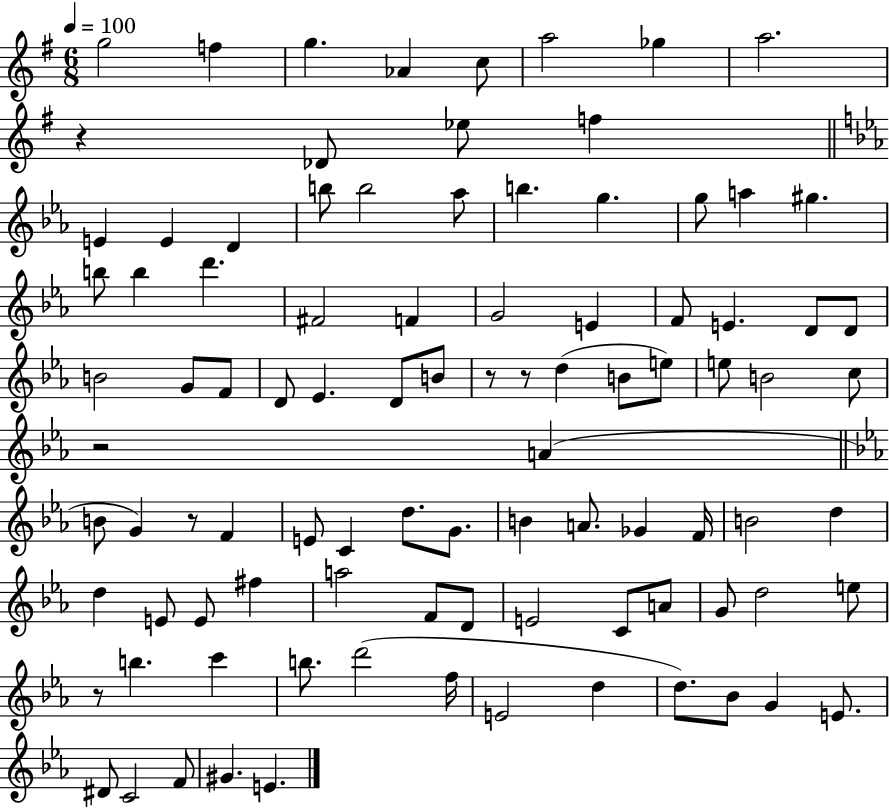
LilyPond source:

{
  \clef treble
  \numericTimeSignature
  \time 6/8
  \key g \major
  \tempo 4 = 100
  g''2 f''4 | g''4. aes'4 c''8 | a''2 ges''4 | a''2. | \break r4 des'8 ees''8 f''4 | \bar "||" \break \key ees \major e'4 e'4 d'4 | b''8 b''2 aes''8 | b''4. g''4. | g''8 a''4 gis''4. | \break b''8 b''4 d'''4. | fis'2 f'4 | g'2 e'4 | f'8 e'4. d'8 d'8 | \break b'2 g'8 f'8 | d'8 ees'4. d'8 b'8 | r8 r8 d''4( b'8 e''8) | e''8 b'2 c''8 | \break r2 a'4( | \bar "||" \break \key c \minor b'8 g'4) r8 f'4 | e'8 c'4 d''8. g'8. | b'4 a'8. ges'4 f'16 | b'2 d''4 | \break d''4 e'8 e'8 fis''4 | a''2 f'8 d'8 | e'2 c'8 a'8 | g'8 d''2 e''8 | \break r8 b''4. c'''4 | b''8. d'''2( f''16 | e'2 d''4 | d''8.) bes'8 g'4 e'8. | \break dis'8 c'2 f'8 | gis'4. e'4. | \bar "|."
}